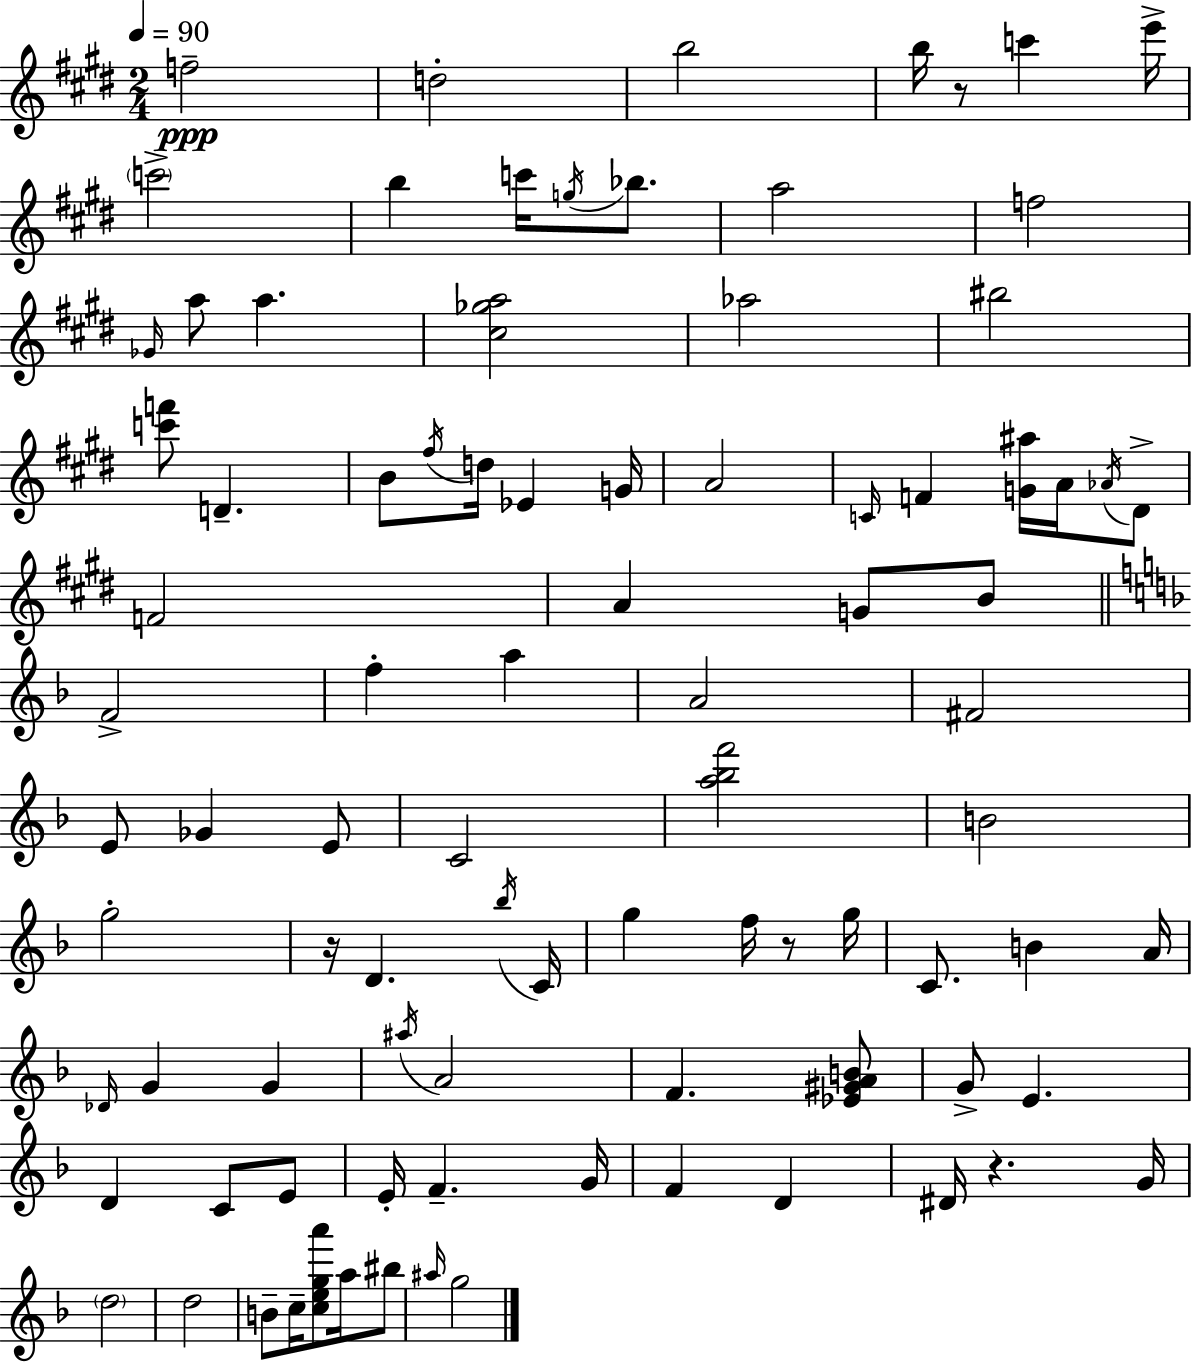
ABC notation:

X:1
T:
M:2/4
L:1/8
Q:1/4=90
K:E
!ppp!!tenuto!=f4 | .=d4 | b4 | b/2 z =c'2 !accent!e'/2 |
!accent!=c'4 | b2 =c'/2 {/=g/2} _b3/2 | a4 | =f4 |
{_G/2} a a3 | [c_ga]4 | _a4 | ^b4 |
[=c'=f'] !tenuto!=D3 | B {/f/2} =d/2 _E2 =G/2 | A4 | {=C/2} =F2 [=G^a]/2 =A/2 {/_A/2} !accent!D |
=F4 | A2 =G B ||
K:F
!accent!F4 | .f2 a2 | A4 | ^F4 |
E _G2 E | C4 | [abf']4 | =B4 |
.g4 | z/2 D3 {/b/2} C/2 | g2 f/2 z g/2 | C3/2 =B2 A/2 |
{_D/2} G2 G2 | {/^a/2} =A4 | F3 [_E^GA=B] | !accent!G E3 |
D2 C E | .E/2 !tenuto!F3 G/2 | F2 D2 | ^D/2 z3 G/2 |
d4 | d4 | !tenuto!=B !tenuto!c/2 [cega'] a/2 ^b | {^a/2} g4 |]